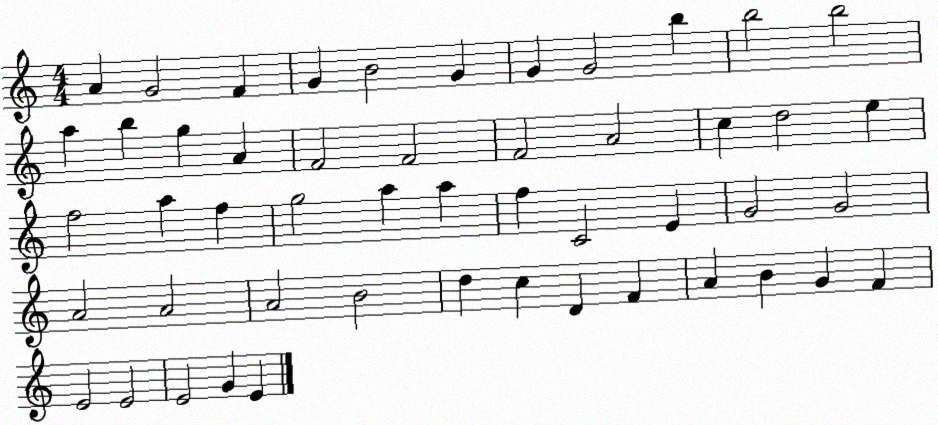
X:1
T:
M:4/4
L:1/8
K:C
A2 G4 F2 | G2 B4 G2 | G2 G4 b2 | b4 b4 |
a2 b2 g2 A2 | F4 F4 | F4 A4 | c2 d4 e2 |
f4 a2 f2 | g4 a2 a2 | f2 C4 E2 | G4 G4 |
A4 A4 | A4 B4 | d2 c2 D2 F2 | A2 B2 G2 F2 |
E4 E4 | E4 G2 E2 |]